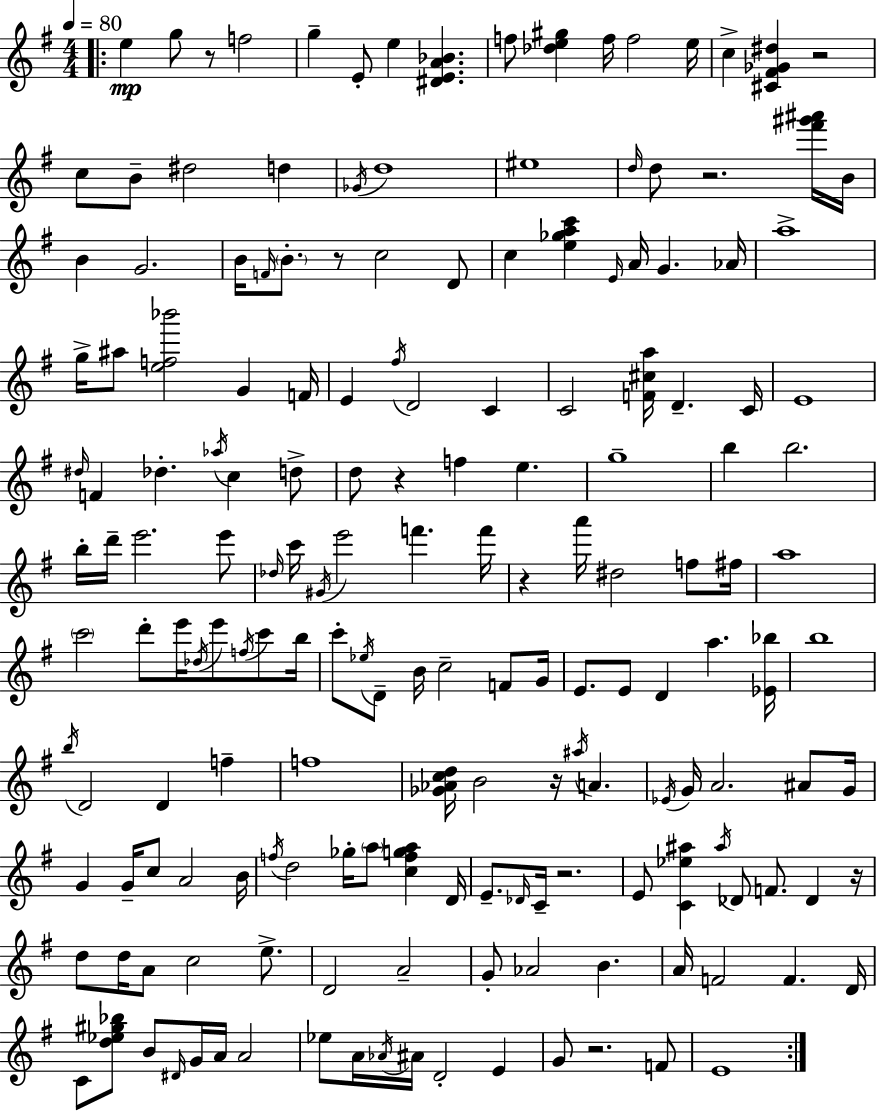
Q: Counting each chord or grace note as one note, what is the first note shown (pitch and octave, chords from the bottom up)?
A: E5